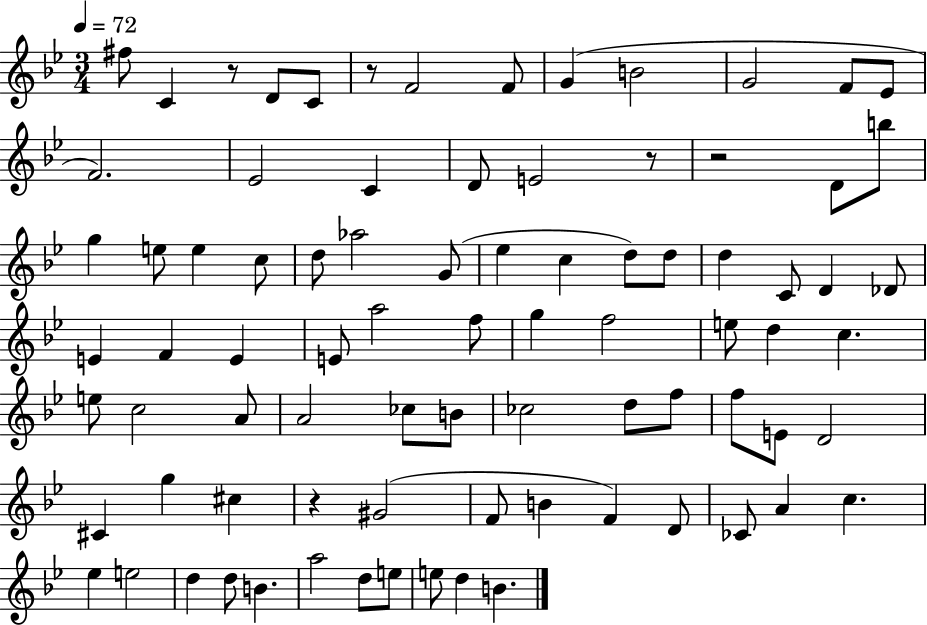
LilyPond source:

{
  \clef treble
  \numericTimeSignature
  \time 3/4
  \key bes \major
  \tempo 4 = 72
  fis''8 c'4 r8 d'8 c'8 | r8 f'2 f'8 | g'4( b'2 | g'2 f'8 ees'8 | \break f'2.) | ees'2 c'4 | d'8 e'2 r8 | r2 d'8 b''8 | \break g''4 e''8 e''4 c''8 | d''8 aes''2 g'8( | ees''4 c''4 d''8) d''8 | d''4 c'8 d'4 des'8 | \break e'4 f'4 e'4 | e'8 a''2 f''8 | g''4 f''2 | e''8 d''4 c''4. | \break e''8 c''2 a'8 | a'2 ces''8 b'8 | ces''2 d''8 f''8 | f''8 e'8 d'2 | \break cis'4 g''4 cis''4 | r4 gis'2( | f'8 b'4 f'4) d'8 | ces'8 a'4 c''4. | \break ees''4 e''2 | d''4 d''8 b'4. | a''2 d''8 e''8 | e''8 d''4 b'4. | \break \bar "|."
}